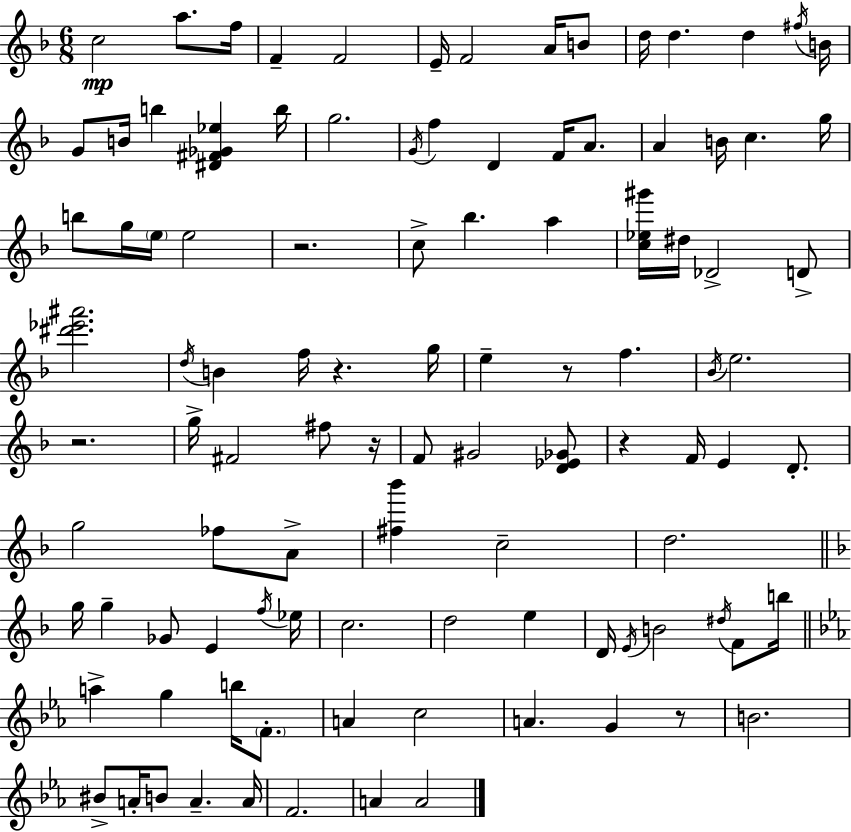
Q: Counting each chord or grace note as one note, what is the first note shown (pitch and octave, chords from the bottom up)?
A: C5